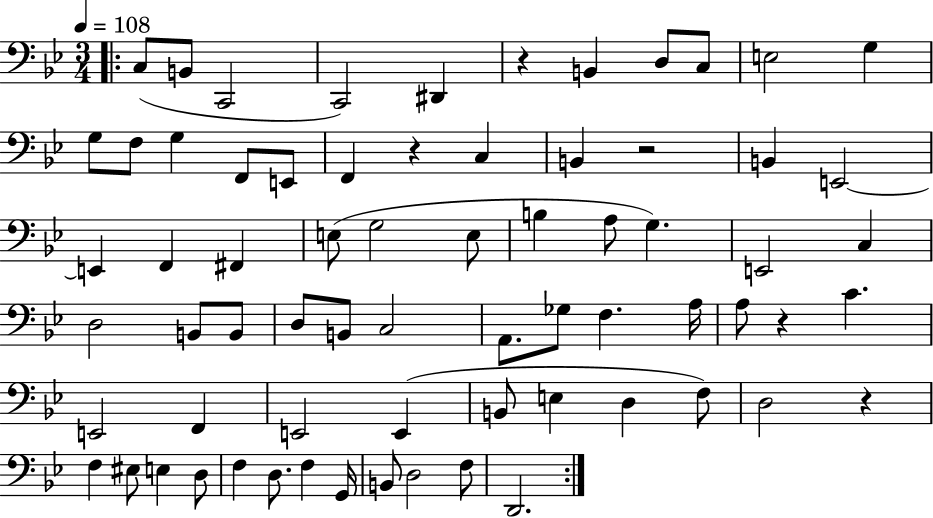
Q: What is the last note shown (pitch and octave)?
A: D2